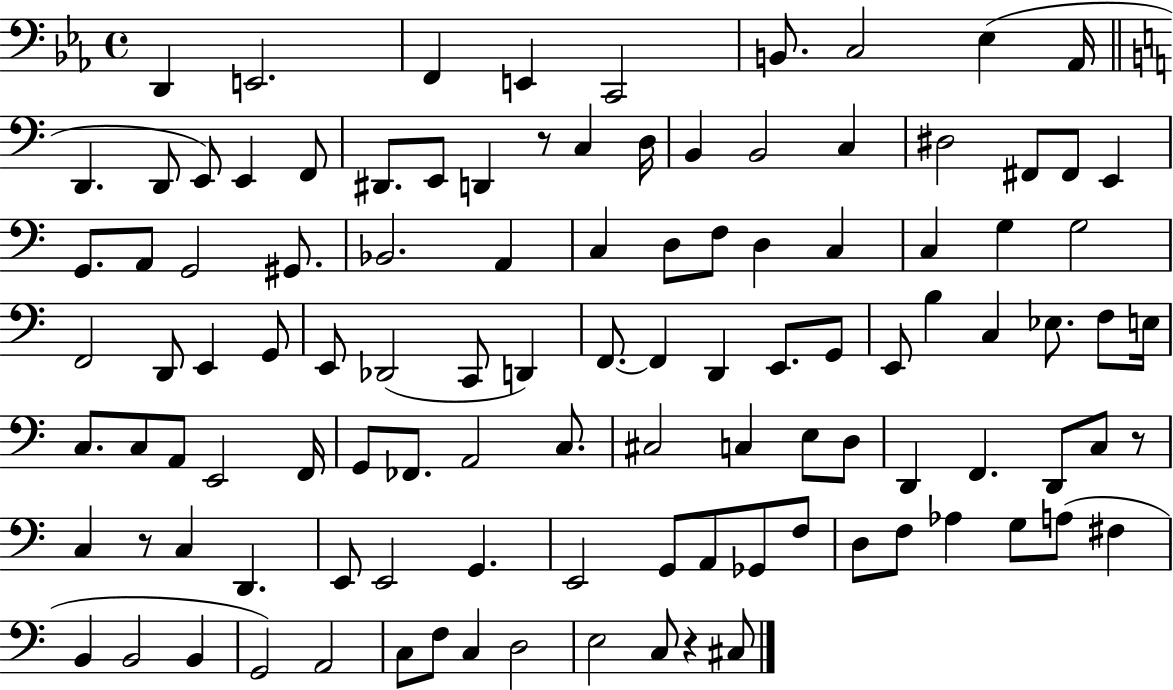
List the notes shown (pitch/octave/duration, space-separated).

D2/q E2/h. F2/q E2/q C2/h B2/e. C3/h Eb3/q Ab2/s D2/q. D2/e E2/e E2/q F2/e D#2/e. E2/e D2/q R/e C3/q D3/s B2/q B2/h C3/q D#3/h F#2/e F#2/e E2/q G2/e. A2/e G2/h G#2/e. Bb2/h. A2/q C3/q D3/e F3/e D3/q C3/q C3/q G3/q G3/h F2/h D2/e E2/q G2/e E2/e Db2/h C2/e D2/q F2/e. F2/q D2/q E2/e. G2/e E2/e B3/q C3/q Eb3/e. F3/e E3/s C3/e. C3/e A2/e E2/h F2/s G2/e Fb2/e. A2/h C3/e. C#3/h C3/q E3/e D3/e D2/q F2/q. D2/e C3/e R/e C3/q R/e C3/q D2/q. E2/e E2/h G2/q. E2/h G2/e A2/e Gb2/e F3/e D3/e F3/e Ab3/q G3/e A3/e F#3/q B2/q B2/h B2/q G2/h A2/h C3/e F3/e C3/q D3/h E3/h C3/e R/q C#3/e